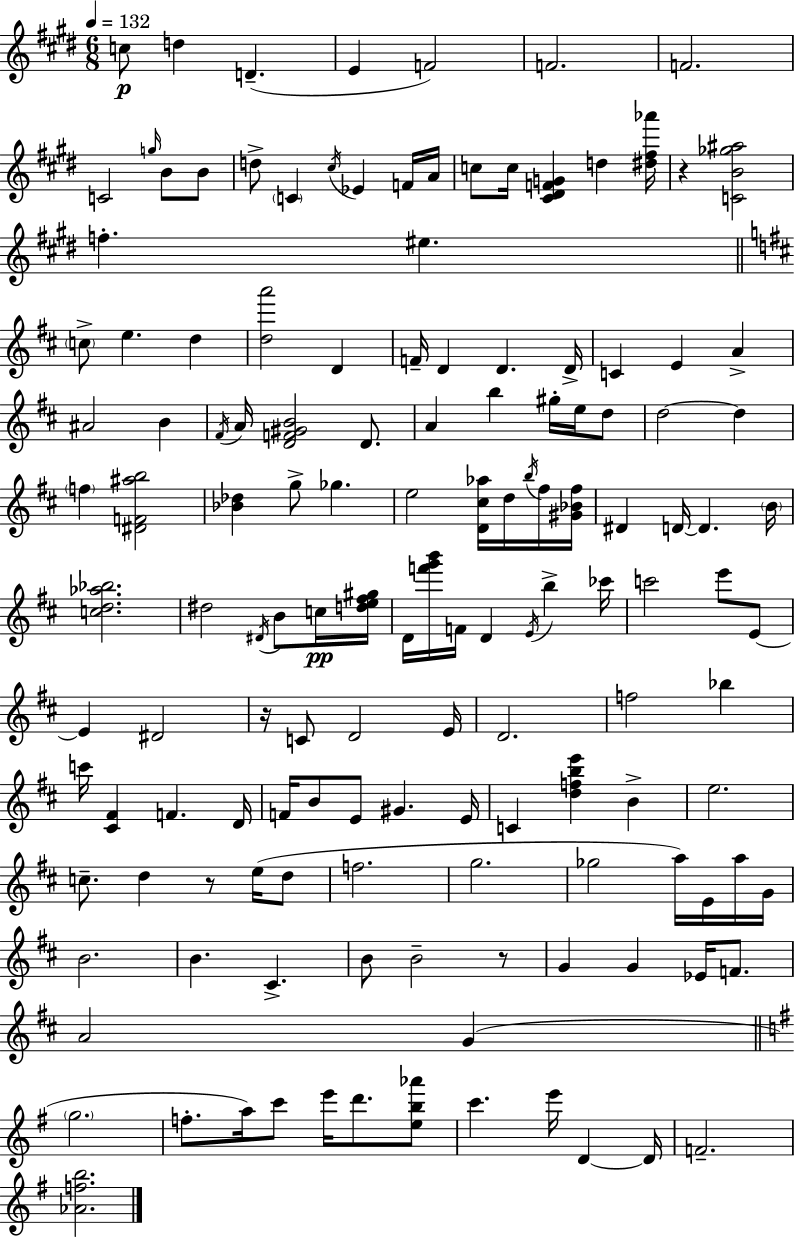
{
  \clef treble
  \numericTimeSignature
  \time 6/8
  \key e \major
  \tempo 4 = 132
  c''8\p d''4 d'4.--( | e'4 f'2) | f'2. | f'2. | \break c'2 \grace { g''16 } b'8 b'8 | d''8-> \parenthesize c'4 \acciaccatura { cis''16 } ees'4 f'16 a'16 | c''8 c''16 <cis' dis' f' g'>4 d''4 <dis'' fis'' aes'''>16 | r4 <c' b' ges'' ais''>2 | \break f''4.-. eis''4. | \bar "||" \break \key b \minor \parenthesize c''8-> e''4. d''4 | <d'' a'''>2 d'4 | f'16-- d'4 d'4. d'16-> | c'4 e'4 a'4-> | \break ais'2 b'4 | \acciaccatura { fis'16 } a'16 <d' f' gis' b'>2 d'8. | a'4 b''4 gis''16-. e''16 d''8 | d''2~ d''4 | \break \parenthesize f''4 <dis' f' ais'' b''>2 | <bes' des''>4 g''8-> ges''4. | e''2 <d' cis'' aes''>16 d''16 \acciaccatura { b''16 } fis''16 <gis' bes' fis''>16 | dis'4 d'16~ d'4. \parenthesize b'16 | \break <c'' d'' aes'' bes''>2. | dis''2 \acciaccatura { dis'16 } b'8 c''16\pp <d'' e'' fis'' gis''>16 | d'16 <f''' g''' b'''>16 f'16 d'4 \acciaccatura { e'16 } b''4-> ces'''16 | c'''2 e'''8 e'8~ | \break e'4 dis'2 | r16 c'8 d'2 e'16 | d'2. | f''2 bes''4 | \break c'''16 <cis' fis'>4 f'4. d'16 | f'16 b'8 e'8 gis'4. e'16 | c'4 <d'' f'' b'' e'''>4 b'4-> | e''2. | \break c''8.-- d''4 r8 e''16( d''8 | f''2. | g''2. | ges''2 a''16) e'16 a''16 g'16 | \break b'2. | b'4. cis'4.-> | b'8 b'2-- r8 | g'4 g'4 ees'16 f'8. | \break a'2 g'4( | \bar "||" \break \key e \minor \parenthesize g''2. | f''8.-. a''16) c'''8 e'''16 d'''8. <e'' b'' aes'''>8 | c'''4. e'''16 d'4~ d'16 | f'2.-- | \break <aes' f'' b''>2. | \bar "|."
}